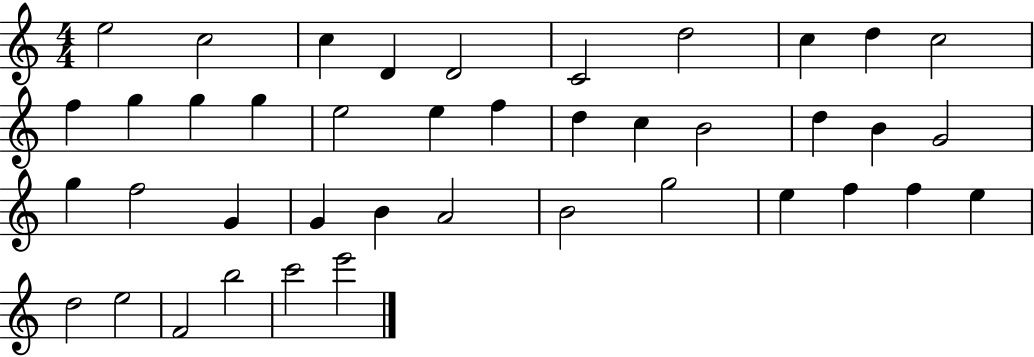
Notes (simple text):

E5/h C5/h C5/q D4/q D4/h C4/h D5/h C5/q D5/q C5/h F5/q G5/q G5/q G5/q E5/h E5/q F5/q D5/q C5/q B4/h D5/q B4/q G4/h G5/q F5/h G4/q G4/q B4/q A4/h B4/h G5/h E5/q F5/q F5/q E5/q D5/h E5/h F4/h B5/h C6/h E6/h